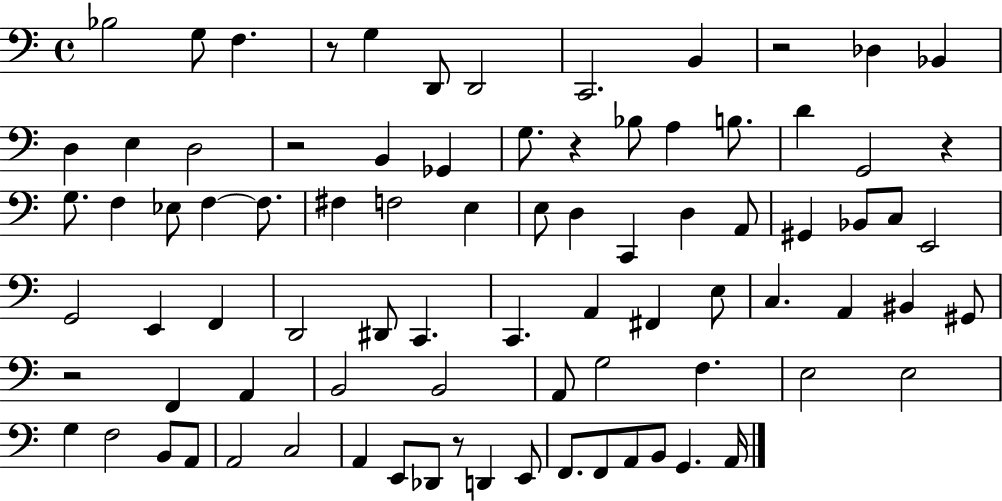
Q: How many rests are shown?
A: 7